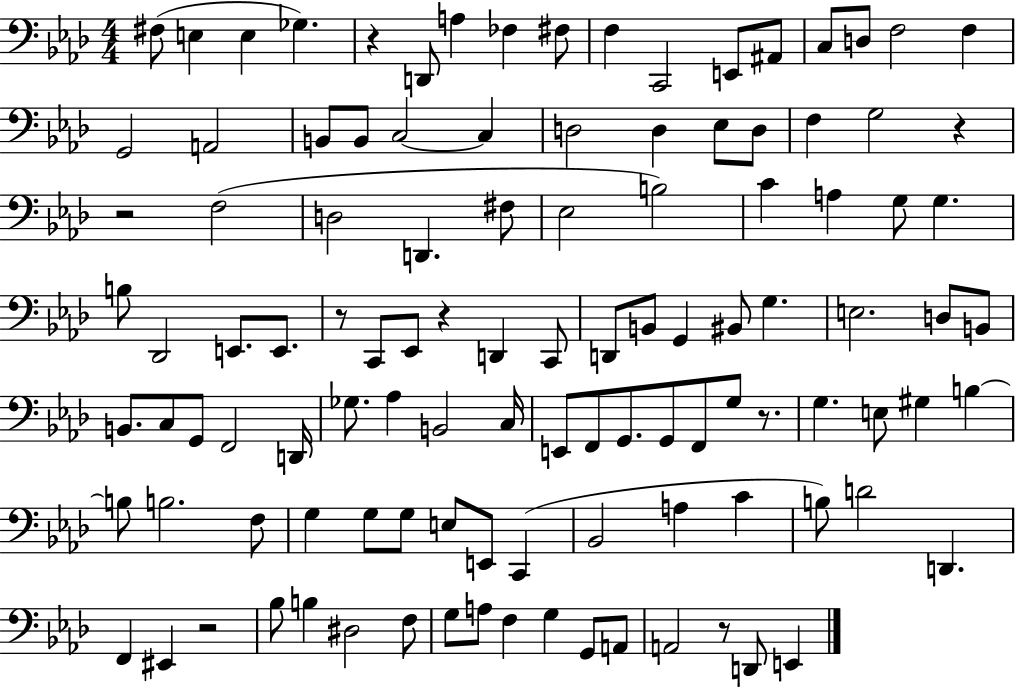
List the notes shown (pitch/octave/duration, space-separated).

F#3/e E3/q E3/q Gb3/q. R/q D2/e A3/q Fb3/q F#3/e F3/q C2/h E2/e A#2/e C3/e D3/e F3/h F3/q G2/h A2/h B2/e B2/e C3/h C3/q D3/h D3/q Eb3/e D3/e F3/q G3/h R/q R/h F3/h D3/h D2/q. F#3/e Eb3/h B3/h C4/q A3/q G3/e G3/q. B3/e Db2/h E2/e. E2/e. R/e C2/e Eb2/e R/q D2/q C2/e D2/e B2/e G2/q B#2/e G3/q. E3/h. D3/e B2/e B2/e. C3/e G2/e F2/h D2/s Gb3/e. Ab3/q B2/h C3/s E2/e F2/e G2/e. G2/e F2/e G3/e R/e. G3/q. E3/e G#3/q B3/q B3/e B3/h. F3/e G3/q G3/e G3/e E3/e E2/e C2/q Bb2/h A3/q C4/q B3/e D4/h D2/q. F2/q E#2/q R/h Bb3/e B3/q D#3/h F3/e G3/e A3/e F3/q G3/q G2/e A2/e A2/h R/e D2/e E2/q